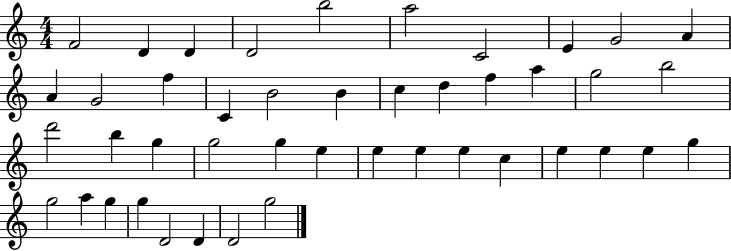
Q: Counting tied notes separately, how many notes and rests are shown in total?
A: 44